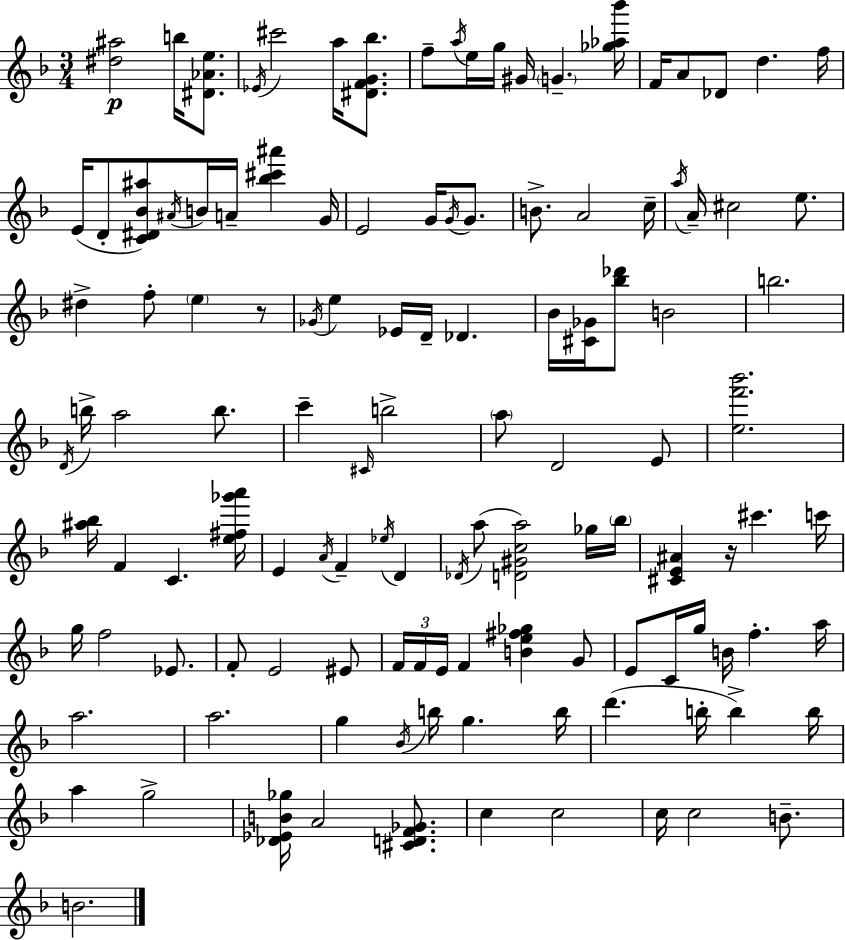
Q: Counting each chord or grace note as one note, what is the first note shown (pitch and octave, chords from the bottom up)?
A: [D#5,A#5]